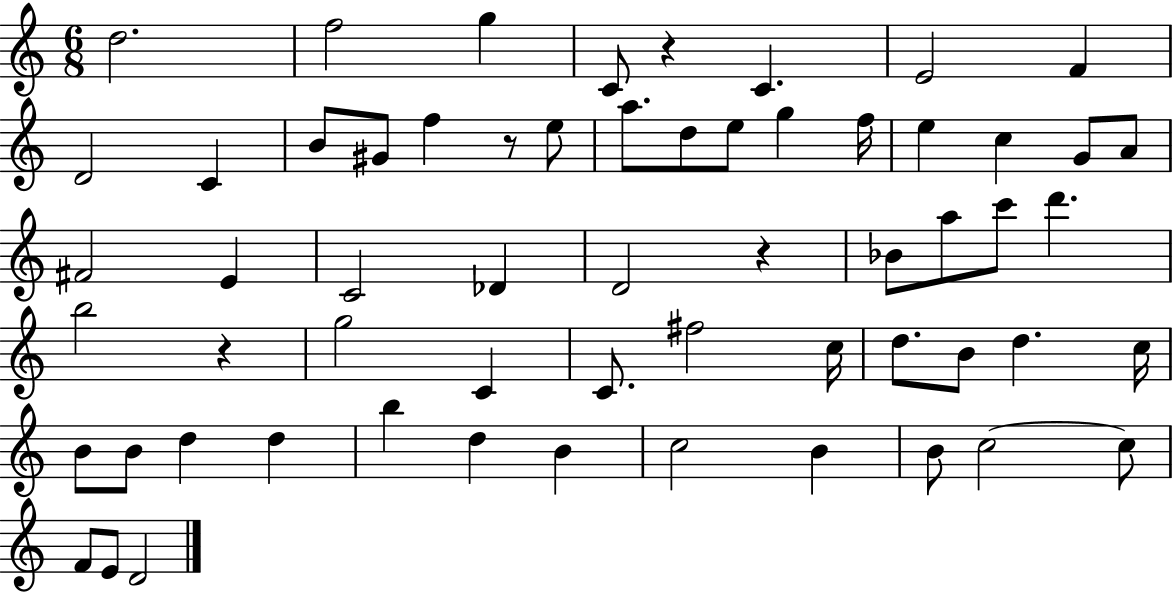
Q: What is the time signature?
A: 6/8